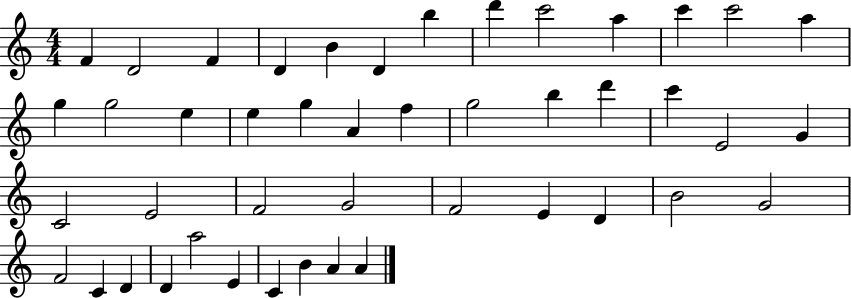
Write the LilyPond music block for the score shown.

{
  \clef treble
  \numericTimeSignature
  \time 4/4
  \key c \major
  f'4 d'2 f'4 | d'4 b'4 d'4 b''4 | d'''4 c'''2 a''4 | c'''4 c'''2 a''4 | \break g''4 g''2 e''4 | e''4 g''4 a'4 f''4 | g''2 b''4 d'''4 | c'''4 e'2 g'4 | \break c'2 e'2 | f'2 g'2 | f'2 e'4 d'4 | b'2 g'2 | \break f'2 c'4 d'4 | d'4 a''2 e'4 | c'4 b'4 a'4 a'4 | \bar "|."
}